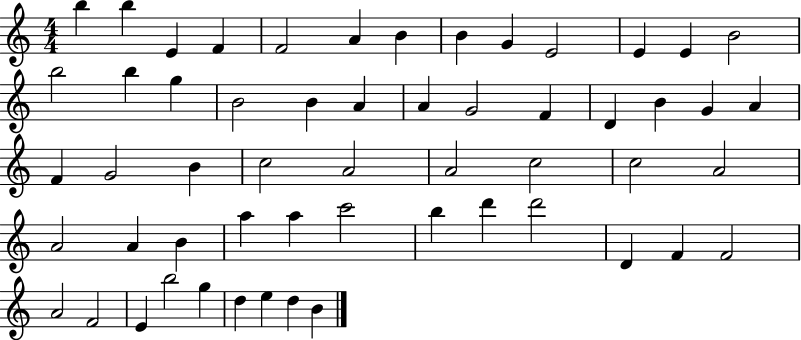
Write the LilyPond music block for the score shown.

{
  \clef treble
  \numericTimeSignature
  \time 4/4
  \key c \major
  b''4 b''4 e'4 f'4 | f'2 a'4 b'4 | b'4 g'4 e'2 | e'4 e'4 b'2 | \break b''2 b''4 g''4 | b'2 b'4 a'4 | a'4 g'2 f'4 | d'4 b'4 g'4 a'4 | \break f'4 g'2 b'4 | c''2 a'2 | a'2 c''2 | c''2 a'2 | \break a'2 a'4 b'4 | a''4 a''4 c'''2 | b''4 d'''4 d'''2 | d'4 f'4 f'2 | \break a'2 f'2 | e'4 b''2 g''4 | d''4 e''4 d''4 b'4 | \bar "|."
}